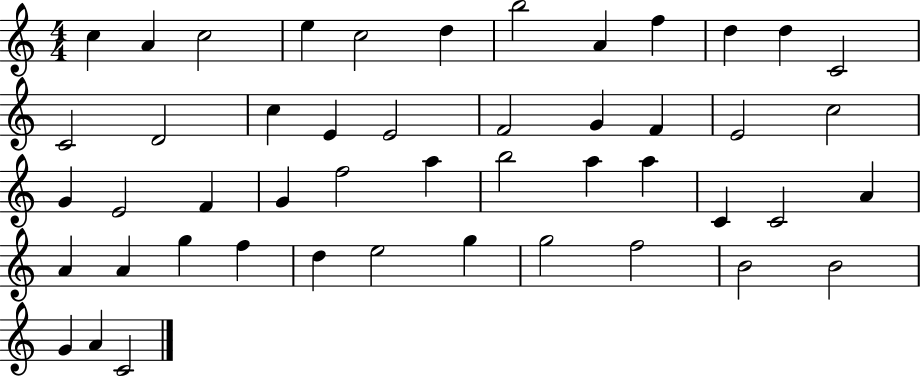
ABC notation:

X:1
T:
M:4/4
L:1/8
K:C
c2 A2 c4 | e2 c4 d2 | b4 A2 f2 | d2 d2 C4 |
C4 D4 | c2 E2 E4 | F4 G2 F2 | E4 c4 |
G2 E4 F2 | G2 f4 a2 | b4 a2 a2 | C2 C4 A2 |
A2 A2 g2 f2 | d2 e4 g2 | g4 f4 | B4 B4 |
G2 A2 C4 |]